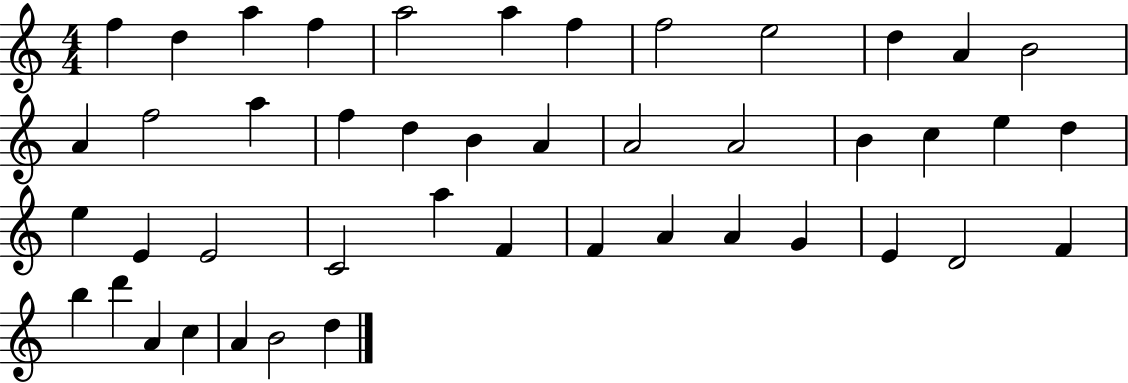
F5/q D5/q A5/q F5/q A5/h A5/q F5/q F5/h E5/h D5/q A4/q B4/h A4/q F5/h A5/q F5/q D5/q B4/q A4/q A4/h A4/h B4/q C5/q E5/q D5/q E5/q E4/q E4/h C4/h A5/q F4/q F4/q A4/q A4/q G4/q E4/q D4/h F4/q B5/q D6/q A4/q C5/q A4/q B4/h D5/q